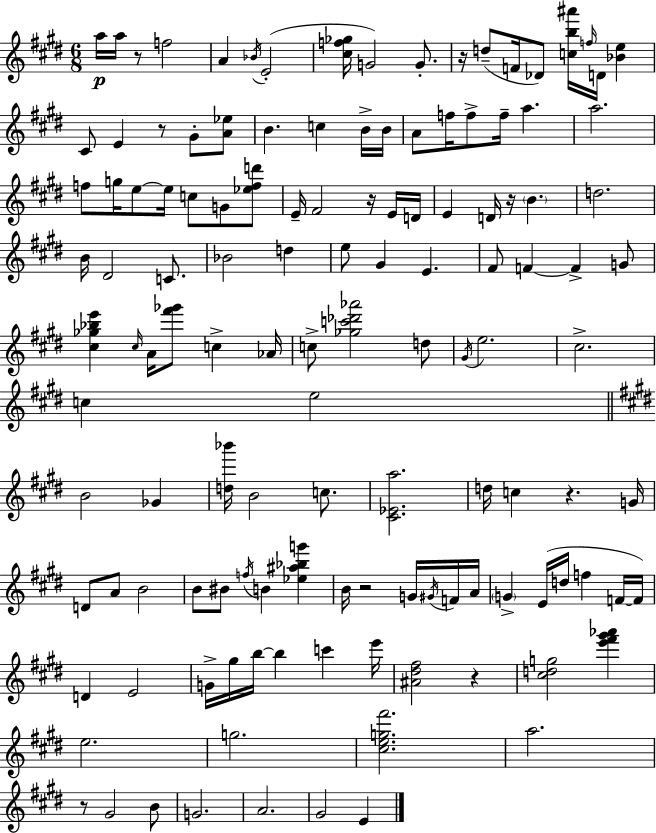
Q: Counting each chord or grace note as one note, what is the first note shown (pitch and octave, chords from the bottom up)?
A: A5